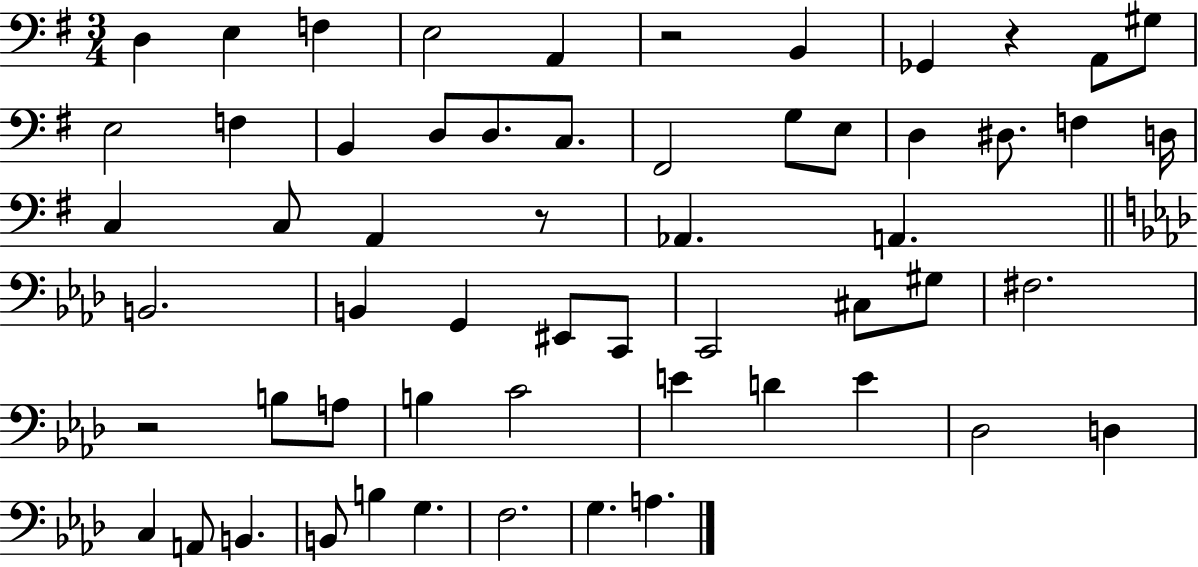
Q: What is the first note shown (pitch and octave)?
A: D3